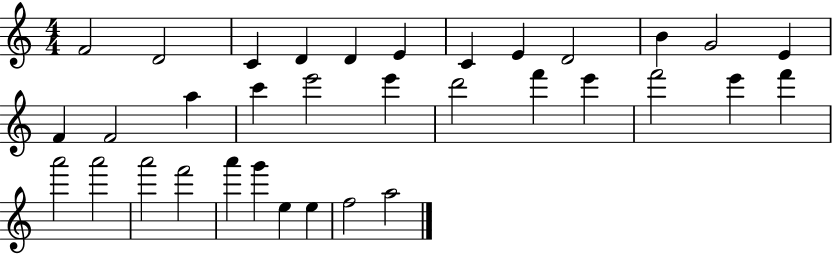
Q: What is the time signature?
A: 4/4